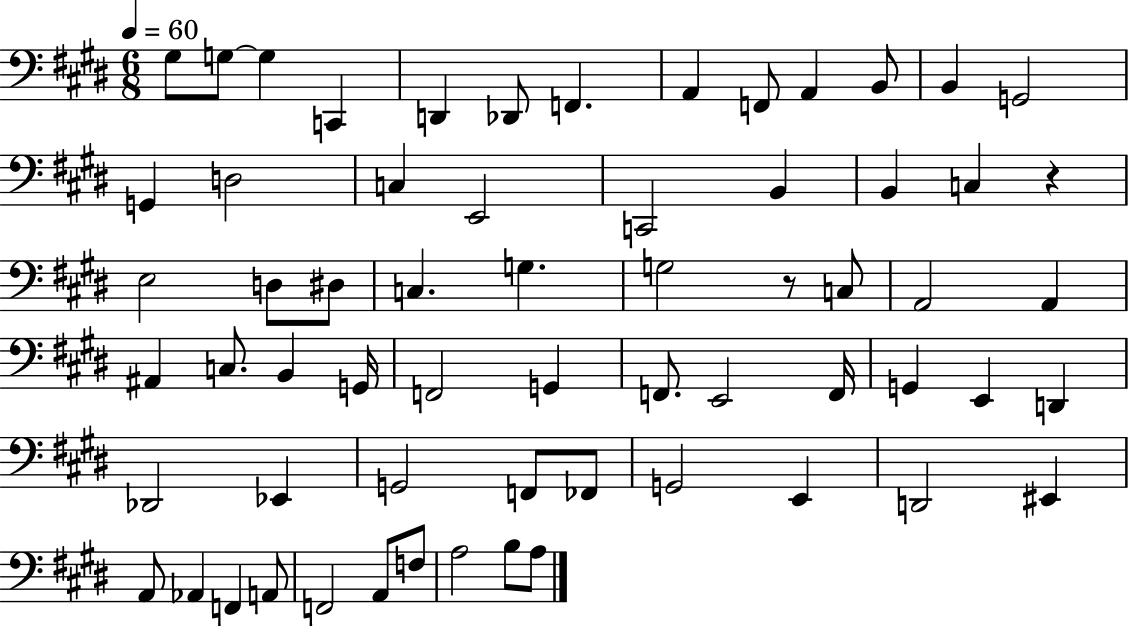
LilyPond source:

{
  \clef bass
  \numericTimeSignature
  \time 6/8
  \key e \major
  \tempo 4 = 60
  gis8 g8~ g4 c,4 | d,4 des,8 f,4. | a,4 f,8 a,4 b,8 | b,4 g,2 | \break g,4 d2 | c4 e,2 | c,2 b,4 | b,4 c4 r4 | \break e2 d8 dis8 | c4. g4. | g2 r8 c8 | a,2 a,4 | \break ais,4 c8. b,4 g,16 | f,2 g,4 | f,8. e,2 f,16 | g,4 e,4 d,4 | \break des,2 ees,4 | g,2 f,8 fes,8 | g,2 e,4 | d,2 eis,4 | \break a,8 aes,4 f,4 a,8 | f,2 a,8 f8 | a2 b8 a8 | \bar "|."
}